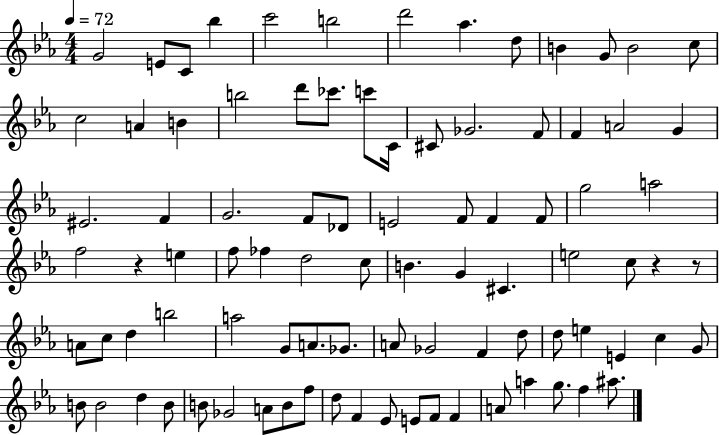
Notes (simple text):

G4/h E4/e C4/e Bb5/q C6/h B5/h D6/h Ab5/q. D5/e B4/q G4/e B4/h C5/e C5/h A4/q B4/q B5/h D6/e Cb6/e. C6/e C4/s C#4/e Gb4/h. F4/e F4/q A4/h G4/q E#4/h. F4/q G4/h. F4/e Db4/e E4/h F4/e F4/q F4/e G5/h A5/h F5/h R/q E5/q F5/e Fb5/q D5/h C5/e B4/q. G4/q C#4/q. E5/h C5/e R/q R/e A4/e C5/e D5/q B5/h A5/h G4/e A4/e. Gb4/e. A4/e Gb4/h F4/q D5/e D5/e E5/q E4/q C5/q G4/e B4/e B4/h D5/q B4/e B4/e Gb4/h A4/e B4/e F5/e D5/e F4/q Eb4/e E4/e F4/e F4/q A4/e A5/q G5/e. F5/q A#5/e.